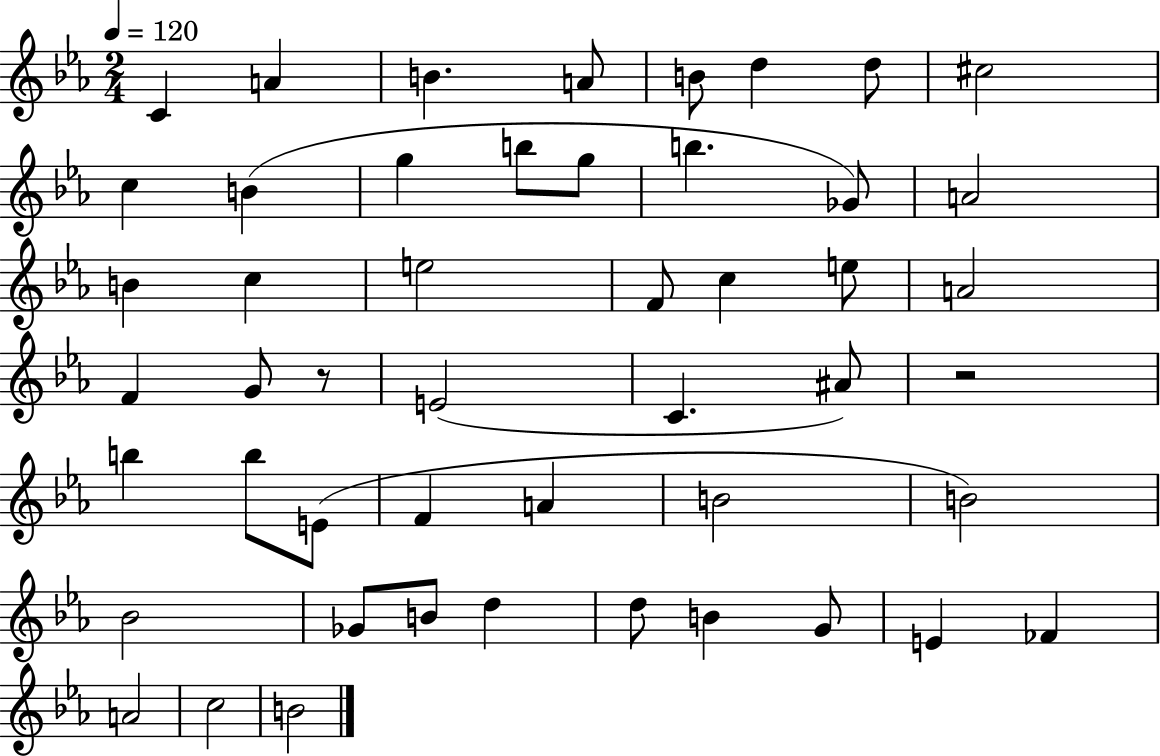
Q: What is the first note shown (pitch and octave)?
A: C4